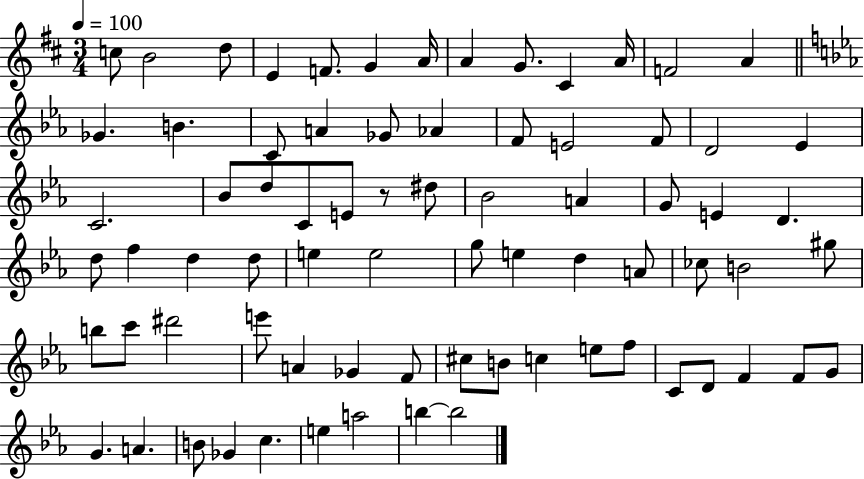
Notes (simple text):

C5/e B4/h D5/e E4/q F4/e. G4/q A4/s A4/q G4/e. C#4/q A4/s F4/h A4/q Gb4/q. B4/q. C4/e A4/q Gb4/e Ab4/q F4/e E4/h F4/e D4/h Eb4/q C4/h. Bb4/e D5/e C4/e E4/e R/e D#5/e Bb4/h A4/q G4/e E4/q D4/q. D5/e F5/q D5/q D5/e E5/q E5/h G5/e E5/q D5/q A4/e Cb5/e B4/h G#5/e B5/e C6/e D#6/h E6/e A4/q Gb4/q F4/e C#5/e B4/e C5/q E5/e F5/e C4/e D4/e F4/q F4/e G4/e G4/q. A4/q. B4/e Gb4/q C5/q. E5/q A5/h B5/q B5/h